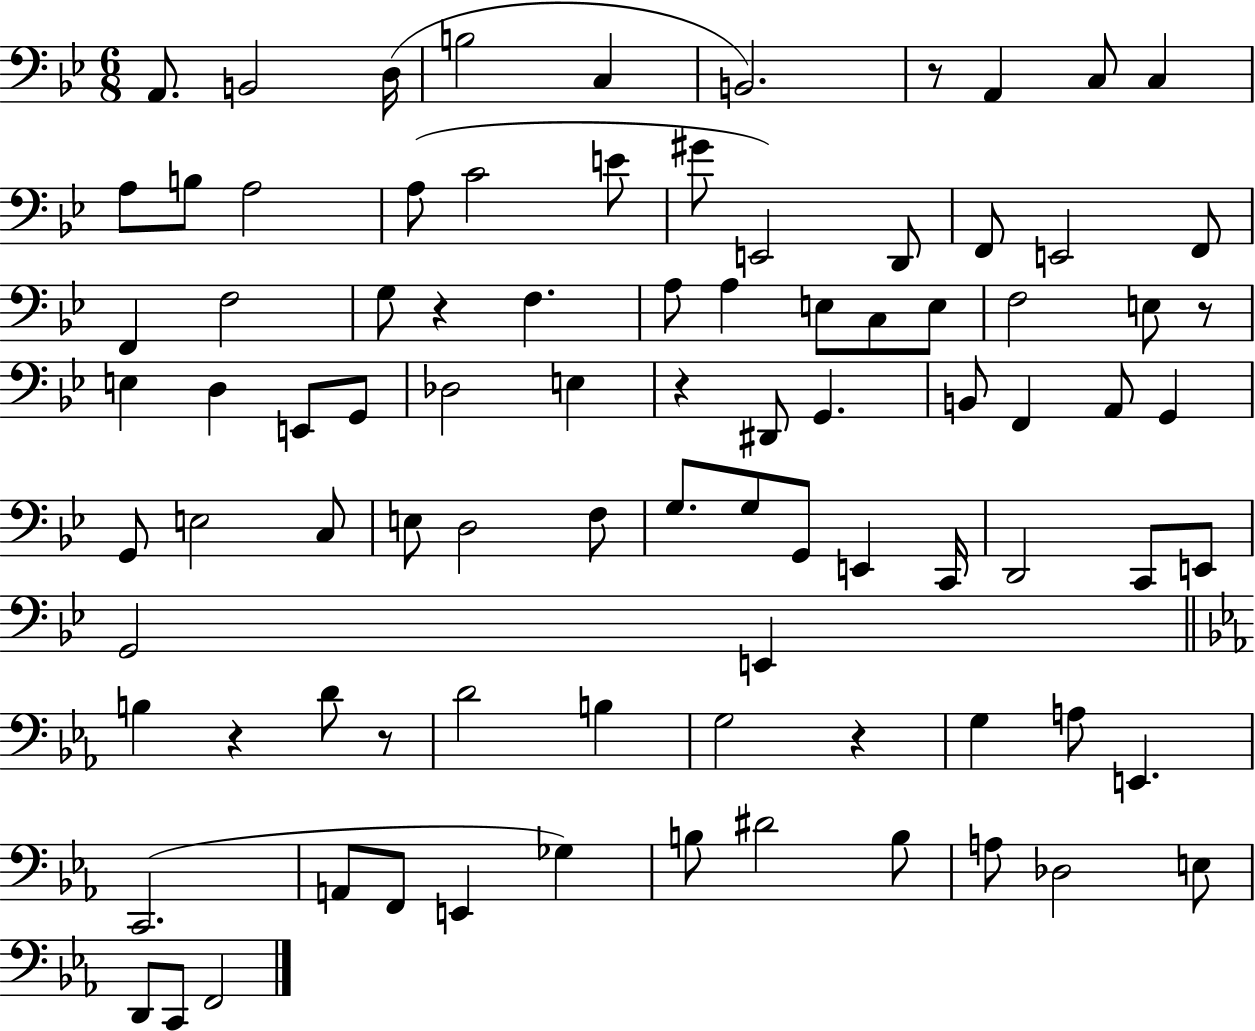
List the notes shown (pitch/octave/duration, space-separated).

A2/e. B2/h D3/s B3/h C3/q B2/h. R/e A2/q C3/e C3/q A3/e B3/e A3/h A3/e C4/h E4/e G#4/e E2/h D2/e F2/e E2/h F2/e F2/q F3/h G3/e R/q F3/q. A3/e A3/q E3/e C3/e E3/e F3/h E3/e R/e E3/q D3/q E2/e G2/e Db3/h E3/q R/q D#2/e G2/q. B2/e F2/q A2/e G2/q G2/e E3/h C3/e E3/e D3/h F3/e G3/e. G3/e G2/e E2/q C2/s D2/h C2/e E2/e G2/h E2/q B3/q R/q D4/e R/e D4/h B3/q G3/h R/q G3/q A3/e E2/q. C2/h. A2/e F2/e E2/q Gb3/q B3/e D#4/h B3/e A3/e Db3/h E3/e D2/e C2/e F2/h